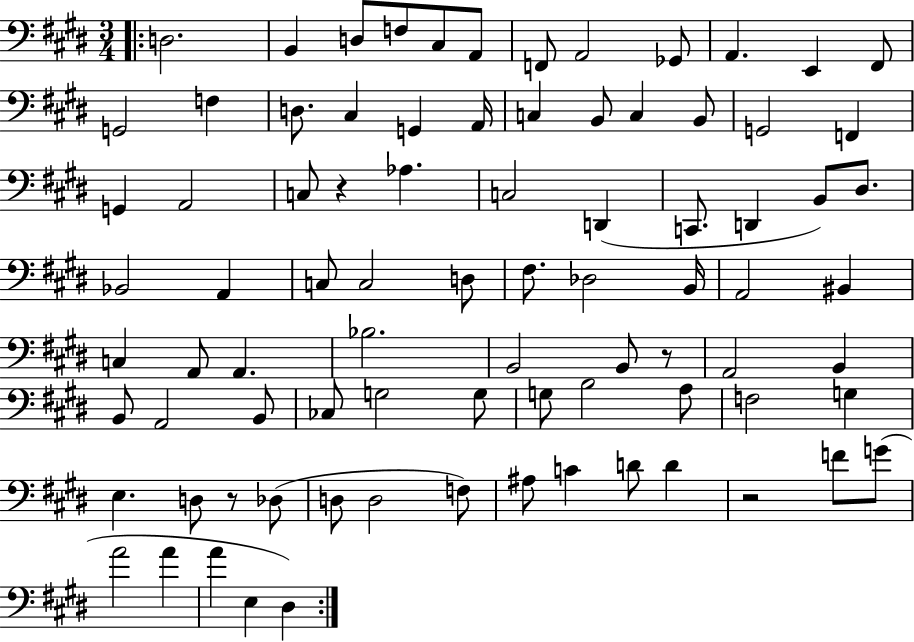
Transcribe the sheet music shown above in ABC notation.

X:1
T:
M:3/4
L:1/8
K:E clef=bass
|: =D,6 | B,,2 =D, =F, C, A,, | =F,, A,,4 _G,, | A,,3 E,,2 F,, |
=G,,4 =F,2 | =D,3/2 C,2 =G,,2 A,,/2 | =C,2 B,, =C,2 B,, | =G,,4 =F,,2 |
=G,,2 A,,4 | =C, z2 _A,3 | =C,4 (=D,,2 | =C,,3/2 =D,,2 B,,) ^D,3/2 |
_B,,4 A,,2 | =C, =C,4 =D, | F,3/2 _D,4 B,,/2 | A,,4 ^B,,2 |
=C,2 A,, A,,3 | _B,6 | B,,4 B,, z | A,,4 B,,2 |
B,, A,,4 B,, | _C, =G,4 =G, | =G, B,4 A, | =F,4 =G,2 |
E,3 =D, z (_D, | =D, =D,4 =F,) | ^A, =C2 =D =D2 | z4 =F (=G |
A4 A2 | A2 E,2 D,2) :|